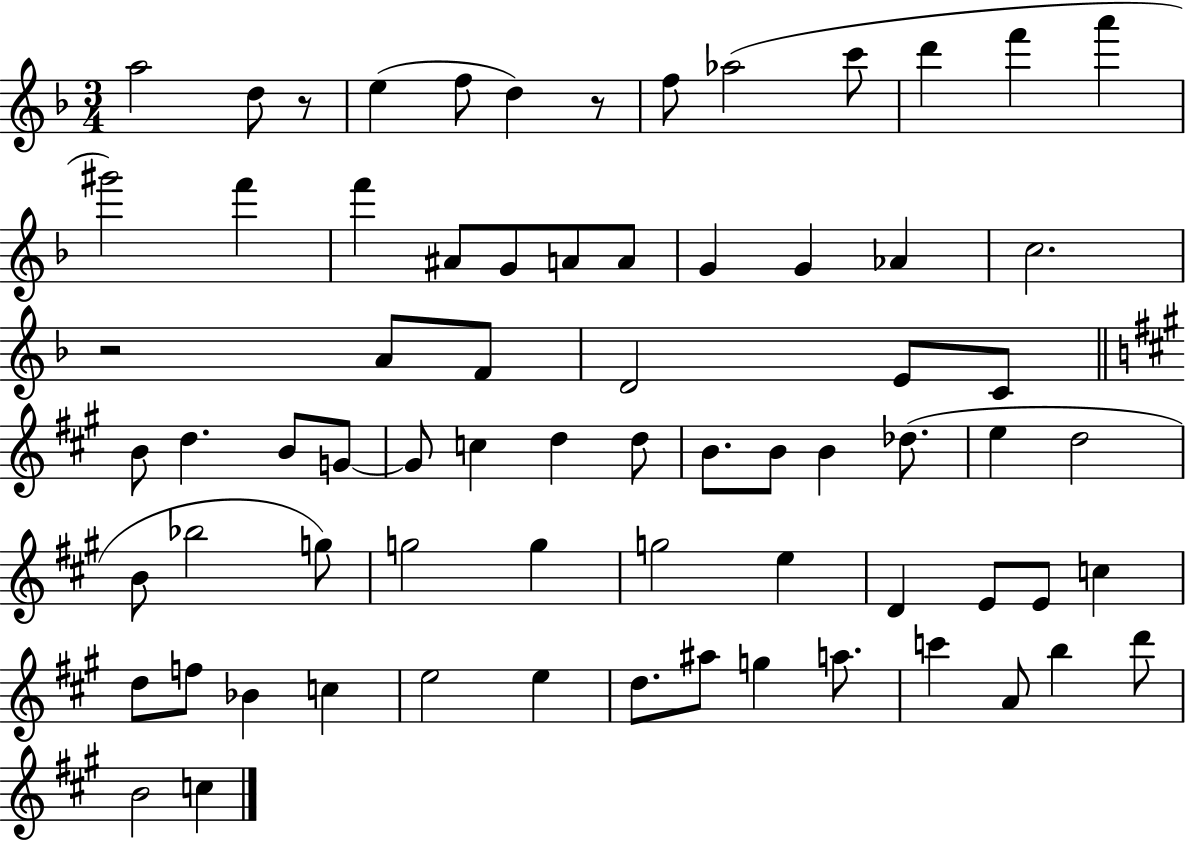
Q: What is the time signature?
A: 3/4